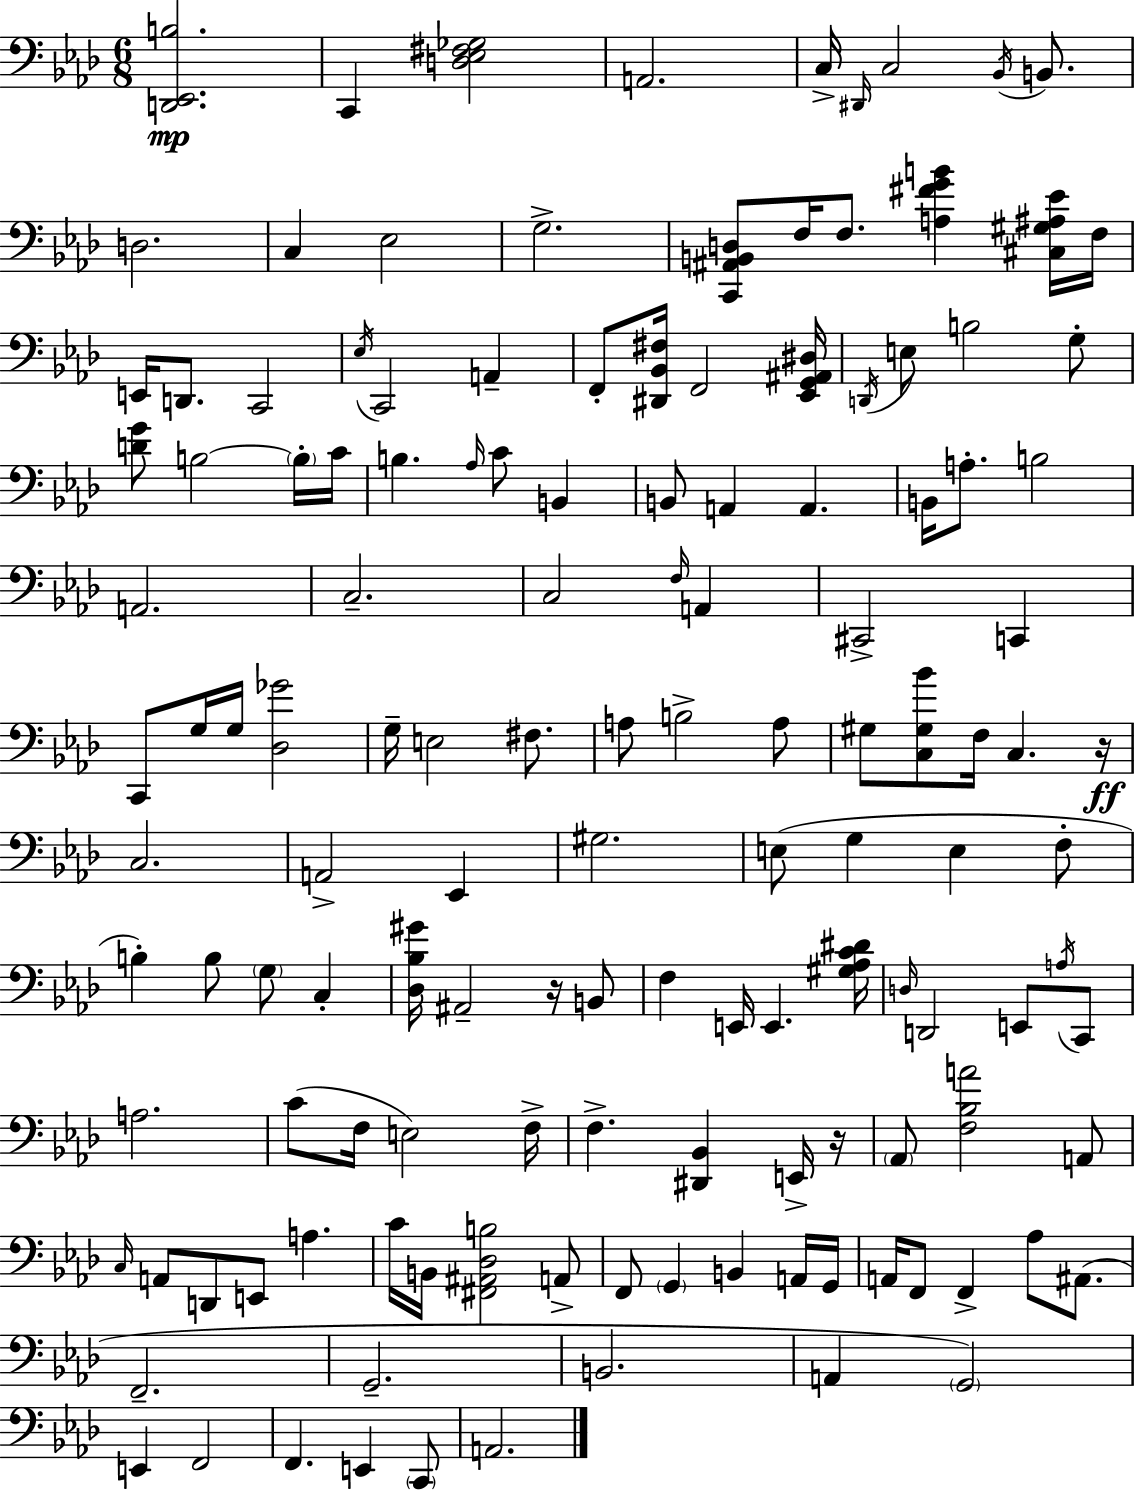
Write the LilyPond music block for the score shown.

{
  \clef bass
  \numericTimeSignature
  \time 6/8
  \key aes \major
  <d, ees, b>2.\mp | c,4 <d ees fis ges>2 | a,2. | c16-> \grace { dis,16 } c2 \acciaccatura { bes,16 } b,8. | \break d2. | c4 ees2 | g2.-> | <c, ais, b, d>8 f16 f8. <a fis' g' b'>4 <cis gis ais ees'>16 f16 | \break e,16 d,8. c,2 | \acciaccatura { ees16 } c,2 a,4-- | f,8-. <dis, bes, fis>16 f,2 <ees, g, ais, dis>16 | \acciaccatura { d,16 } e8 b2 g8-. | \break <d' g'>8 b2~ \parenthesize b16-. c'16 | b4. \grace { aes16 } c'8 b,4 | b,8 a,4 a,4. | b,16 a8.-. b2 | \break a,2. | c2.-- | c2 \grace { f16 } a,4 | cis,2-> c,4 | \break c,8 g16 g16 <des ges'>2 | g16-- e2 fis8. | a8 b2-> a8 | gis8 <c gis bes'>8 f16 c4. r16\ff | \break c2. | a,2-> ees,4 | gis2. | e8( g4 e4 f8-. | \break b4-.) b8 \parenthesize g8 c4-. | <des bes gis'>16 ais,2-- r16 b,8 | f4 e,16 e,4. <gis aes c' dis'>16 | \grace { d16 } d,2 e,8 \acciaccatura { a16 } c,8 | \break a2. | c'8( f16 e2) f16-> | f4.-> <dis, bes,>4 e,16-> r16 | \parenthesize aes,8 <f bes a'>2 a,8 | \break \grace { c16 } a,8 d,8 e,8 a4. | c'16 b,16 <fis, ais, des b>2 a,8-> | f,8 \parenthesize g,4 b,4 a,16 g,16 | a,16 f,8 f,4-> aes8 ais,8.( | \break f,2.-- | g,2.-- | b,2. | a,4 \parenthesize g,2) | \break e,4 f,2 | f,4. e,4 \parenthesize c,8 | a,2. | \bar "|."
}